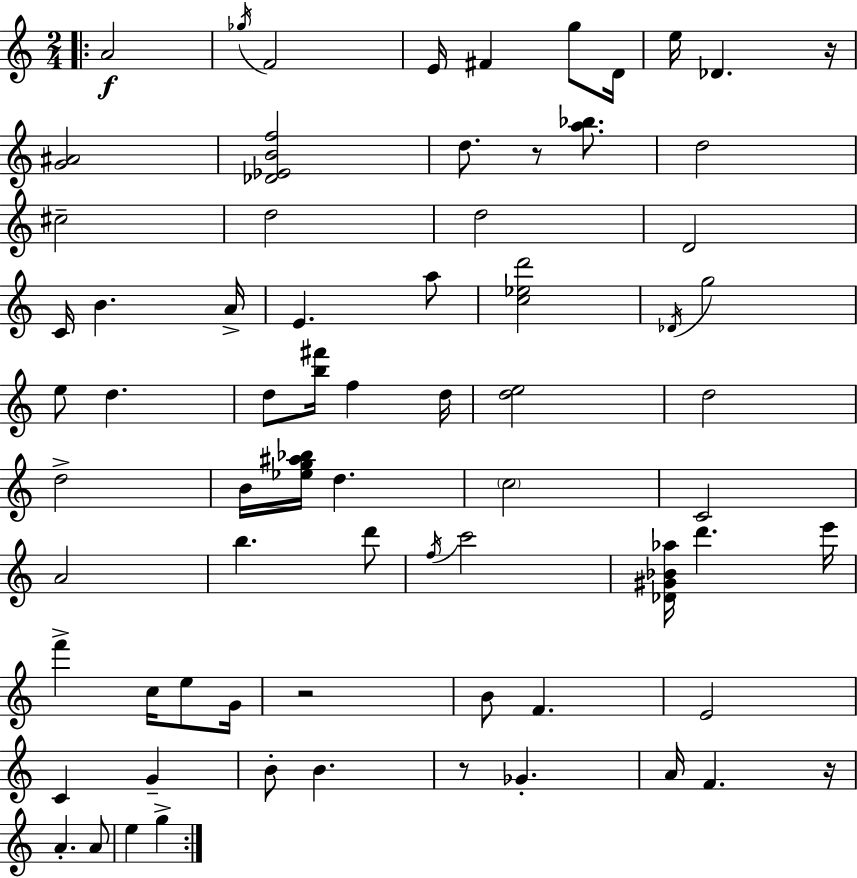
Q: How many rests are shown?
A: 5